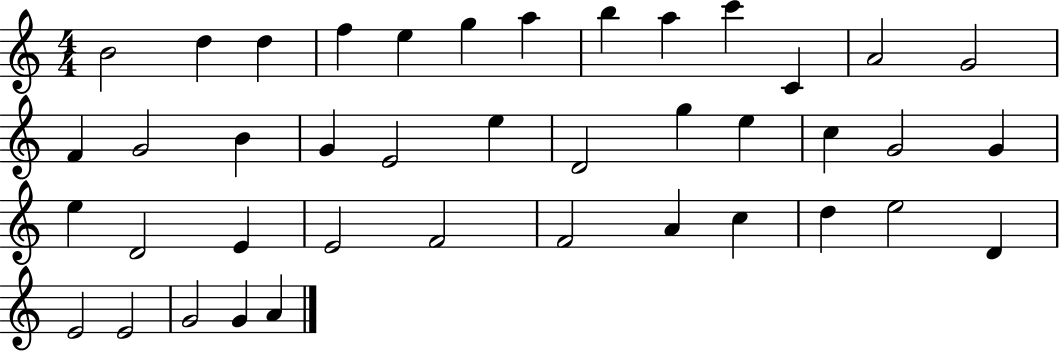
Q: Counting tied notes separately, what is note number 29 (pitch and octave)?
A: E4